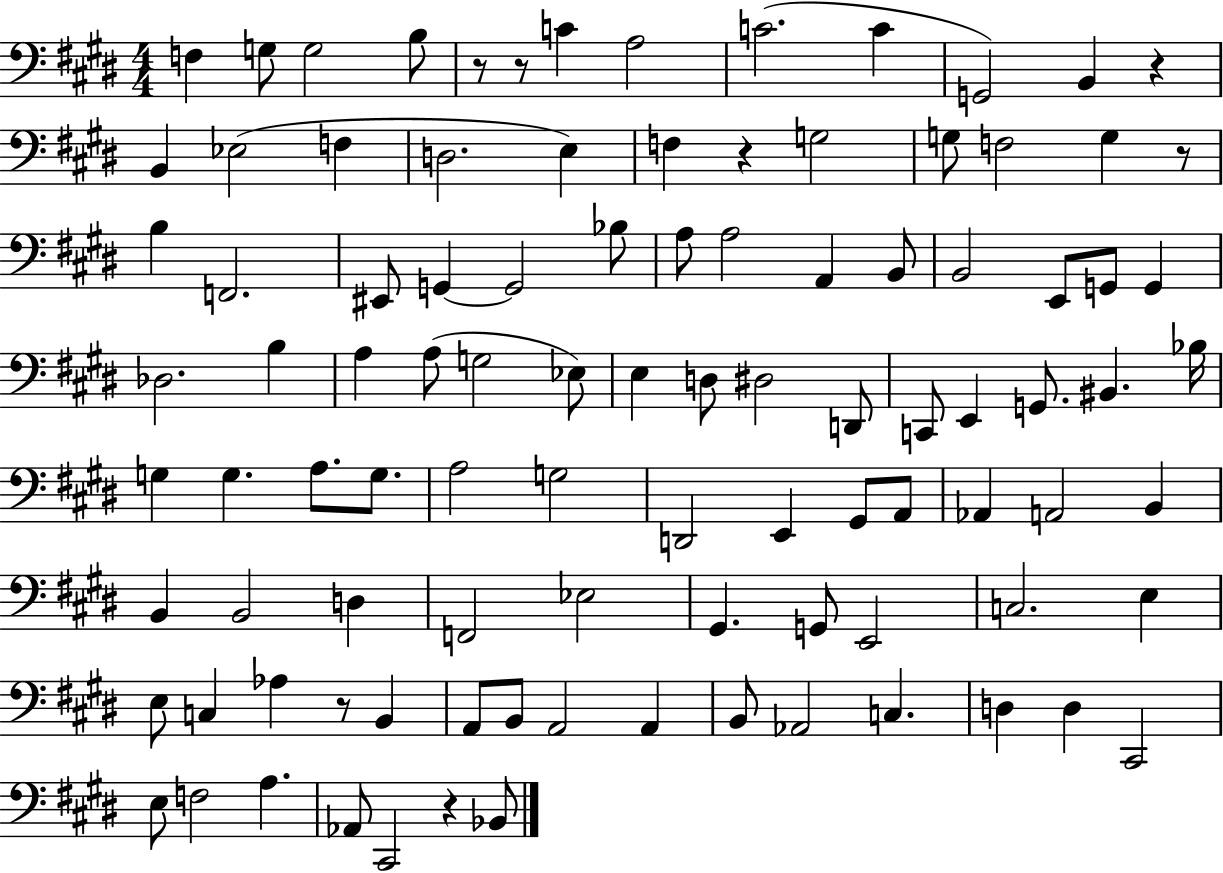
F3/q G3/e G3/h B3/e R/e R/e C4/q A3/h C4/h. C4/q G2/h B2/q R/q B2/q Eb3/h F3/q D3/h. E3/q F3/q R/q G3/h G3/e F3/h G3/q R/e B3/q F2/h. E#2/e G2/q G2/h Bb3/e A3/e A3/h A2/q B2/e B2/h E2/e G2/e G2/q Db3/h. B3/q A3/q A3/e G3/h Eb3/e E3/q D3/e D#3/h D2/e C2/e E2/q G2/e. B#2/q. Bb3/s G3/q G3/q. A3/e. G3/e. A3/h G3/h D2/h E2/q G#2/e A2/e Ab2/q A2/h B2/q B2/q B2/h D3/q F2/h Eb3/h G#2/q. G2/e E2/h C3/h. E3/q E3/e C3/q Ab3/q R/e B2/q A2/e B2/e A2/h A2/q B2/e Ab2/h C3/q. D3/q D3/q C#2/h E3/e F3/h A3/q. Ab2/e C#2/h R/q Bb2/e